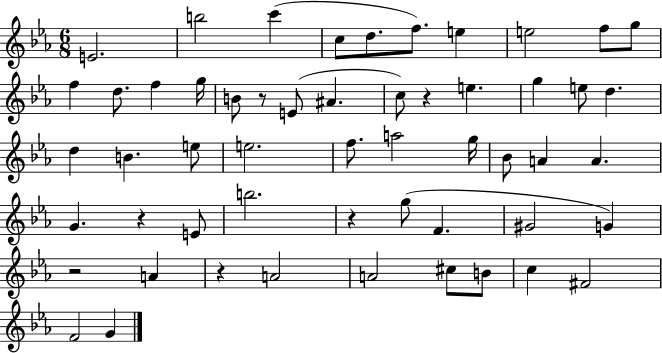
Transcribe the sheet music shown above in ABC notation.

X:1
T:
M:6/8
L:1/8
K:Eb
=E6 | =b4 (c'2 | c d3/2 f3/2) =e2 | =e4 f g |
f2 d3/2 f2 g/2 | =B z (=E ^A3 | c) z2 =e3 | g2 =e d3 |
d2 =B3 =e | =e6 | f3/2 =a4 g/2 | B =A2 =A3 |
G3 z2 =E | =b6 | z2 (g F3 | ^G4 =G2) |
z4 =A2 | z2 =A4 | =A4 ^c =B | c2 ^F4 |
F4 G2 |]